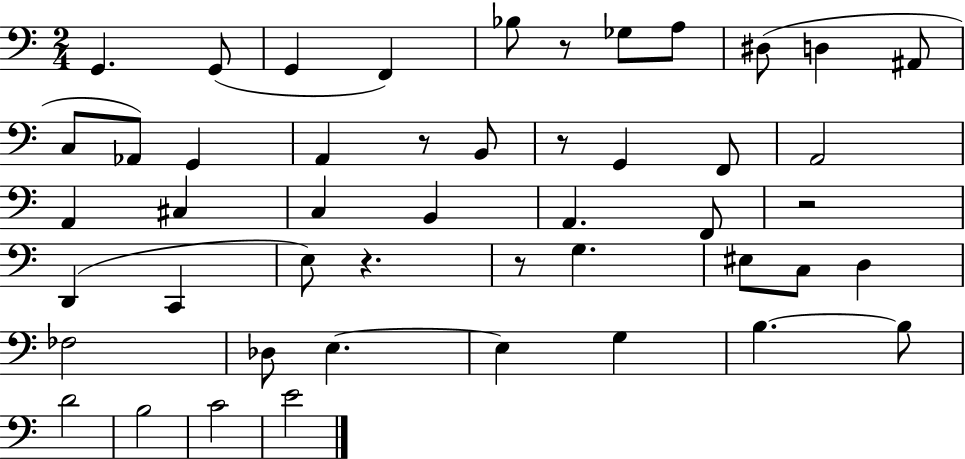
{
  \clef bass
  \numericTimeSignature
  \time 2/4
  \key c \major
  g,4. g,8( | g,4 f,4) | bes8 r8 ges8 a8 | dis8( d4 ais,8 | \break c8 aes,8) g,4 | a,4 r8 b,8 | r8 g,4 f,8 | a,2 | \break a,4 cis4 | c4 b,4 | a,4. f,8 | r2 | \break d,4( c,4 | e8) r4. | r8 g4. | eis8 c8 d4 | \break fes2 | des8 e4.~ | e4 g4 | b4.~ b8 | \break d'2 | b2 | c'2 | e'2 | \break \bar "|."
}